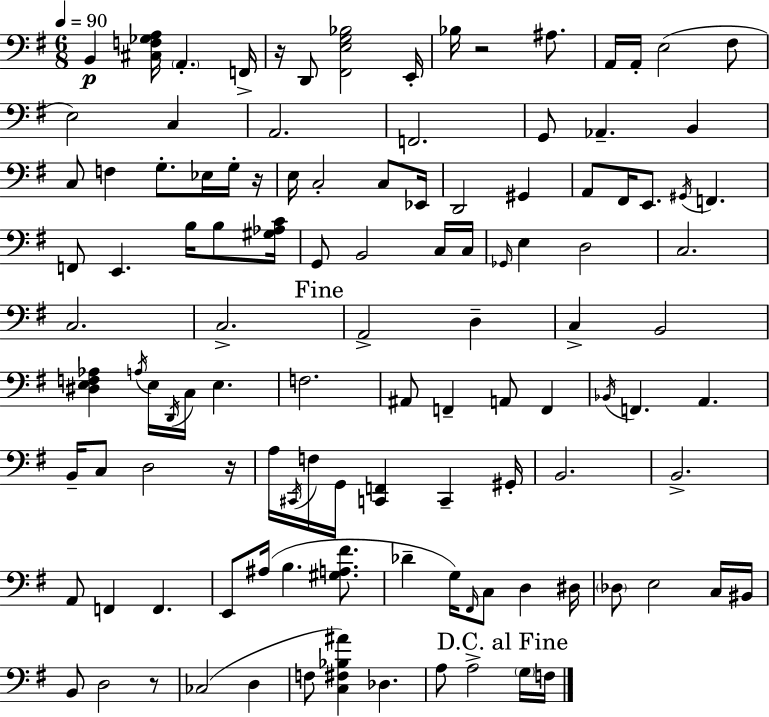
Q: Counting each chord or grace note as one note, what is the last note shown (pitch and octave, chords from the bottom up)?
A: F3